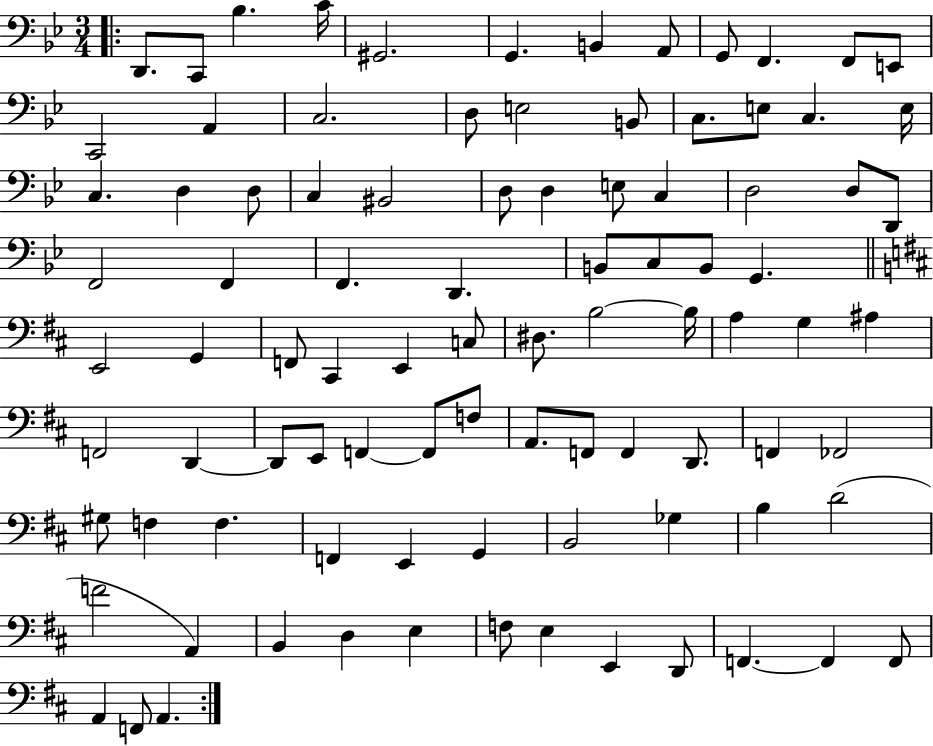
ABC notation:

X:1
T:
M:3/4
L:1/8
K:Bb clef=bass
|: D,,3/2 C,, B,3 C/2 | ^G,,6 | G,,3 =B,,2 A,, | G,, F,,3 F,, =E,, |
C,,4 A,,2 | C,6 | D, =E,4 =B,, | C,3/2 =E, C,3 =E,/2 |
C,3 D,2 D, | C,2 ^B,,4 | D, D,2 =E, C,2 | D,4 D, D,, |
F,,4 F,,2 | F,,3 D,,3 | =B,, C, =B,, G,,3 ||
K:D clef=bass
E,,4 G,,2 | =F,, C,,2 E,,2 =C, | ^D,3/2 B,4- B,/2 | A,2 G,2 ^A,2 |
=F,,4 D,,2- | D,, E,, =F,,2- =F,, =F, | A,,3/2 =F,, =F,,2 D,,3/2 | =F,,2 _F,,4 |
^G, =F,2 =F,3 | =F,,2 E,,2 G,,2 | B,,4 _G,2 | B,2 (D4 |
=F4 A,,2) | B,,2 D,2 E,2 | =F, E,2 E,,2 D,, | =F,,3- =F,,2 =F,, |
A,,2 =F,, A,,3 :|